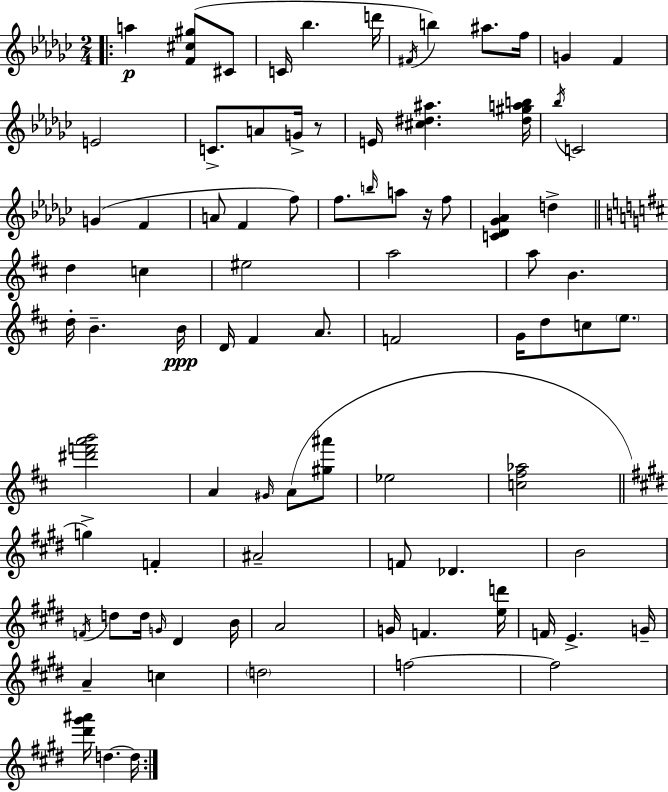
{
  \clef treble
  \numericTimeSignature
  \time 2/4
  \key ees \minor
  \repeat volta 2 { \bar ".|:" a''4\p <f' cis'' gis''>8( cis'8 | c'16 bes''4. d'''16 | \acciaccatura { fis'16 }) b''4 ais''8. f''16 | g'4 f'4 | \break e'2 | c'8.-> a'8 g'16-> r8 | e'16 <cis'' dis'' ais''>4. <dis'' gis'' a'' b''>16 | \acciaccatura { bes''16 } c'2 | \break g'4( f'4 | a'8 f'4 f''8) | f''8. \grace { b''16 } a''8 r16 f''8 | <c' des' ges' aes'>4 d''4-> | \break \bar "||" \break \key d \major d''4 c''4 | eis''2 | a''2 | a''8 b'4. | \break d''16-. b'4.-- b'16\ppp | d'16 fis'4 a'8. | f'2 | g'16 d''8 c''8 \parenthesize e''8. | \break <dis''' f''' a''' b'''>2 | a'4 \grace { gis'16 } a'8( <gis'' ais'''>8 | ees''2 | <c'' fis'' aes''>2 | \break \bar "||" \break \key e \major g''4->) f'4-. | ais'2-- | f'8 des'4. | b'2 | \break \acciaccatura { f'16 } d''8 d''16 \grace { g'16 } dis'4 b'16 | a'2 | g'16 f'4. <e'' d'''>16 | f'16 e'4.-> g'16-- | \break a'4-- c''4 | \parenthesize d''2 | f''2~ | f''2 | \break <dis''' gis''' ais'''>16 d''4.~ d''16 | }
}